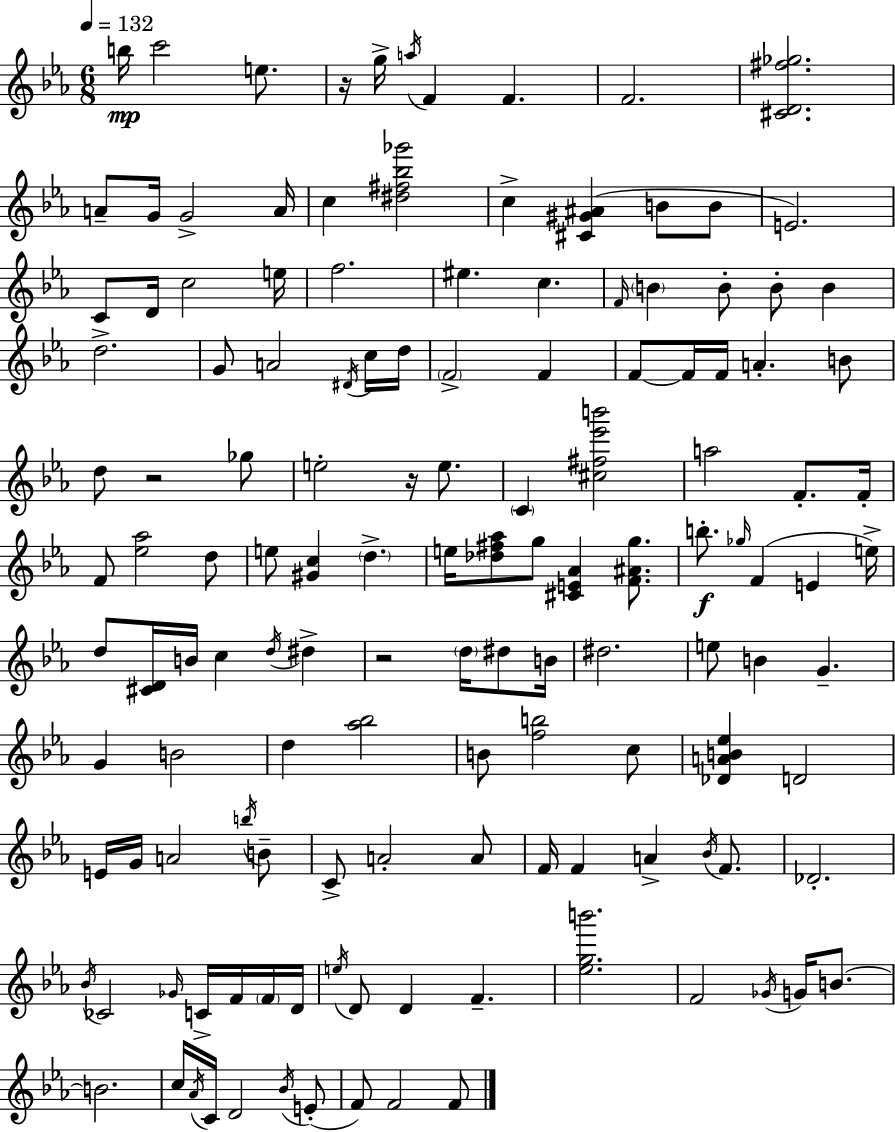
{
  \clef treble
  \numericTimeSignature
  \time 6/8
  \key ees \major
  \tempo 4 = 132
  b''16\mp c'''2 e''8. | r16 g''16-> \acciaccatura { a''16 } f'4 f'4. | f'2. | <cis' d' fis'' ges''>2. | \break a'8-- g'16 g'2-> a'16 | c''4 <dis'' fis'' bes'' ges'''>2 | c''4-> <cis' gis' ais'>4( b'8 b'8 | e'2.) | \break c'8 d'16 c''2 e''16 | f''2. | eis''4. c''4. | \grace { f'16 } \parenthesize b'4 b'8-. b'8-. b'4 | \break d''2.-> | g'8 a'2 \acciaccatura { dis'16 } c''16 d''16 | \parenthesize f'2-> f'4 | f'8~ f'16 f'16 a'4.-. b'8 | \break d''8 r2 ges''8 | e''2-. r16 e''8. | \parenthesize c'4 <cis'' fis'' ees''' b'''>2 | a''2 f'8.-. f'16-. | \break f'8 <ees'' aes''>2 d''8 | e''8 <gis' c''>4 \parenthesize d''4.-> | e''16 <des'' fis'' aes''>8 g''8 <cis' e' aes'>4 <f' ais' g''>8. | b''8.-.\f \grace { ges''16 } f'4( e'4 e''16->) | \break d''8 <cis' d'>16 b'16 c''4 \acciaccatura { d''16 } dis''4-> | r2 \parenthesize d''16 dis''8 b'16 | dis''2. | e''8 b'4 g'4.-- | \break g'4 b'2 | d''4 <aes'' bes''>2 | b'8 <f'' b''>2 c''8 | <des' a' b' ees''>4 d'2 | \break e'16 g'16 a'2 \acciaccatura { b''16 } b'8-- | c'8-> a'2-. a'8 | f'16 f'4 a'4-> \acciaccatura { bes'16 } f'8. | des'2.-. | \break \acciaccatura { bes'16 } ces'2 \grace { ges'16 } c'16-> f'16 \parenthesize f'16 d'16 | \acciaccatura { e''16 } d'8 d'4 f'4.-- | <ees'' g'' b'''>2. | f'2 \acciaccatura { ges'16 } g'16 b'8.~ | \break b'2. | c''16 \acciaccatura { aes'16 } c'16 d'2 \acciaccatura { bes'16 }( e'8-. | f'8) f'2 f'8 | \bar "|."
}